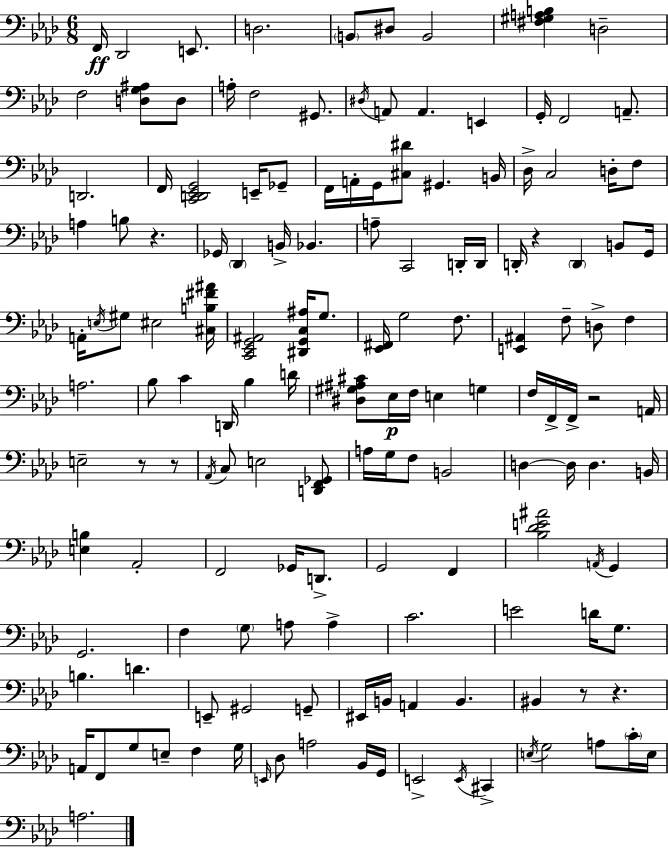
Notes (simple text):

F2/s Db2/h E2/e. D3/h. B2/e D#3/e B2/h [F#3,G#3,A3,B3]/q D3/h F3/h [D3,G3,A#3]/e D3/e A3/s F3/h G#2/e. {D#3/s} A2/e A2/q. E2/q G2/s F2/h A2/e. D2/h. F2/s [C2,D2,Eb2,G2]/h E2/s Gb2/e F2/s A2/s G2/s [C#3,D#4]/e G#2/q. B2/s Db3/s C3/h D3/s F3/e A3/q B3/e R/q. Gb2/s Db2/q B2/s Bb2/q. A3/e C2/h D2/s D2/s D2/s R/q D2/q B2/e G2/s A2/s {E3/s} G#3/e E#3/h [C#3,B3,F#4,A#4]/s [C2,Eb2,G2,A#2]/h [D#2,G2,C3,A#3]/s G3/e. [Eb2,F#2]/s G3/h F3/e. [E2,A#2]/q F3/e D3/e F3/q A3/h. Bb3/e C4/q D2/s Bb3/q D4/s [D#3,G#3,A#3,C#4]/e Eb3/s F3/s E3/q G3/q F3/s F2/s F2/s R/h A2/s E3/h R/e R/e {Ab2/s} C3/e E3/h [D2,F2,Gb2]/e A3/s G3/s F3/e B2/h D3/q D3/s D3/q. B2/s [E3,B3]/q Ab2/h F2/h Gb2/s D2/e. G2/h F2/q [Bb3,Db4,E4,A#4]/h {A2/s} G2/q G2/h. F3/q G3/e A3/e A3/q C4/h. E4/h D4/s G3/e. B3/q. D4/q. E2/e G#2/h G2/e E#2/s B2/s A2/q B2/q. B#2/q R/e R/q. A2/s F2/e G3/e E3/e F3/q G3/s {E2/s} Db3/e A3/h Bb2/s G2/s E2/h {E2/s} C#2/q {E3/s} G3/h A3/e C4/s E3/s A3/h.